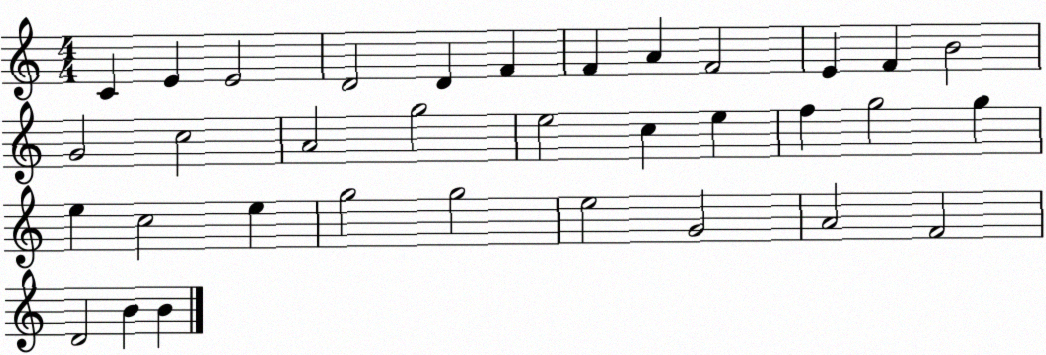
X:1
T:
M:4/4
L:1/8
K:C
C2 E2 E4 | D4 D2 F2 | F2 A2 F4 | E2 F2 B4 |
G4 c4 | A4 g4 | e4 c2 e2 | f2 g4 g2 |
e2 c4 e2 | g4 g4 | e4 G4 | A4 F4 |
D4 B2 B2 |]